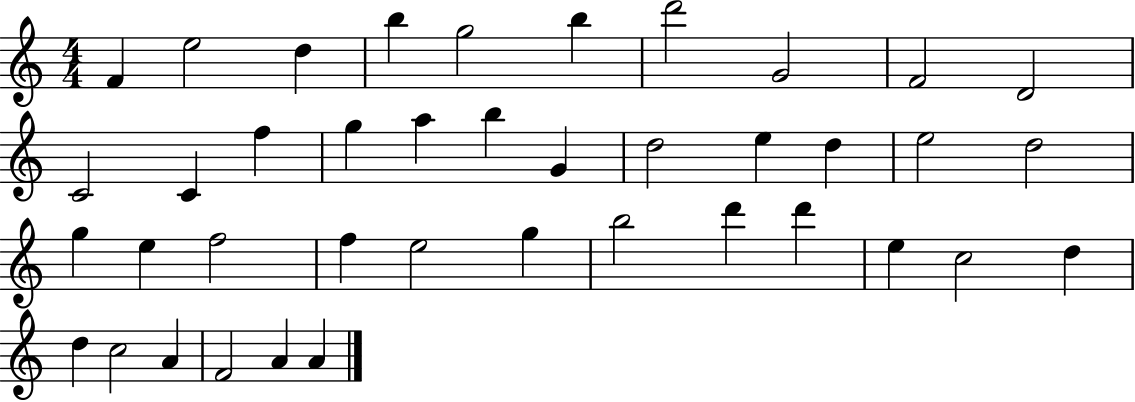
X:1
T:
M:4/4
L:1/8
K:C
F2 e4 d2 | b2 g4 b2 | d'4 G4 | F4 D4 |
C4 C2 f2 | g2 a2 b2 G2 | d4 e2 d2 | e4 d4 |
g2 e2 f4 | f2 e4 g2 | b4 d'2 d'2 | e2 c4 d2 |
d2 c4 A2 | F4 A2 A2 |]